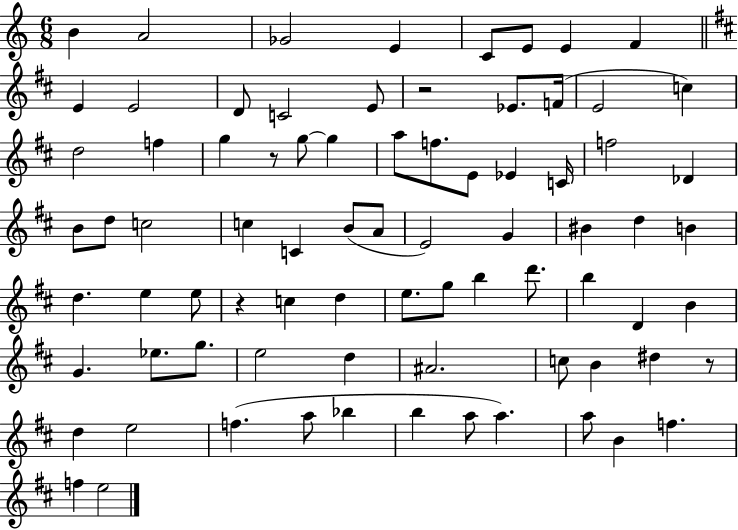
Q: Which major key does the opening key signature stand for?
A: C major